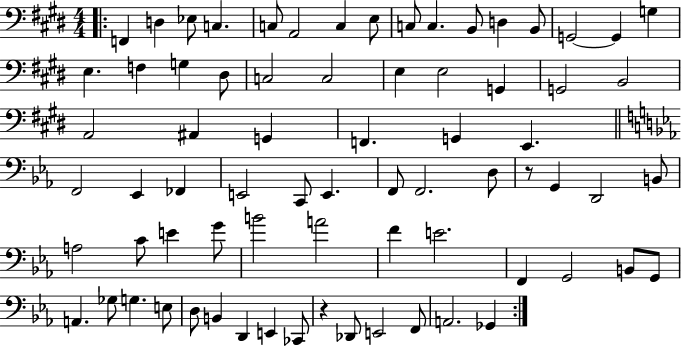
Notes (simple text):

F2/q D3/q Eb3/e C3/q. C3/e A2/h C3/q E3/e C3/e C3/q. B2/e D3/q B2/e G2/h G2/q G3/q E3/q. F3/q G3/q D#3/e C3/h C3/h E3/q E3/h G2/q G2/h B2/h A2/h A#2/q G2/q F2/q. G2/q E2/q. F2/h Eb2/q Fb2/q E2/h C2/e E2/q. F2/e F2/h. D3/e R/e G2/q D2/h B2/e A3/h C4/e E4/q G4/e B4/h A4/h F4/q E4/h. F2/q G2/h B2/e G2/e A2/q. Gb3/e G3/q. E3/e D3/e B2/q D2/q E2/q Cb2/e R/q Db2/e E2/h F2/e A2/h. Gb2/q